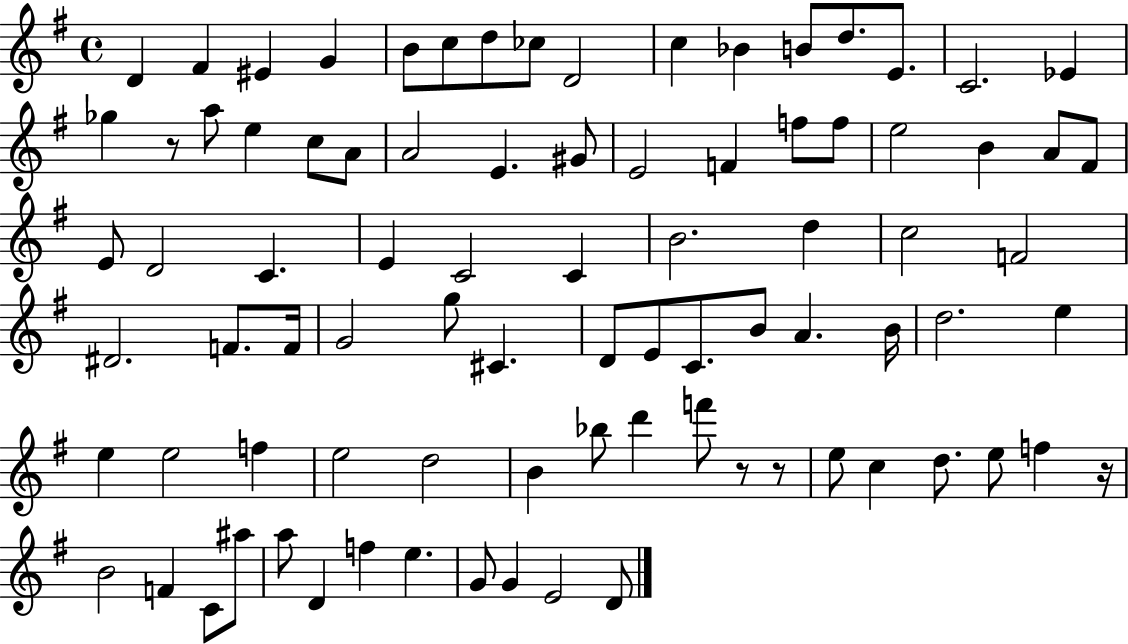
D4/q F#4/q E#4/q G4/q B4/e C5/e D5/e Cb5/e D4/h C5/q Bb4/q B4/e D5/e. E4/e. C4/h. Eb4/q Gb5/q R/e A5/e E5/q C5/e A4/e A4/h E4/q. G#4/e E4/h F4/q F5/e F5/e E5/h B4/q A4/e F#4/e E4/e D4/h C4/q. E4/q C4/h C4/q B4/h. D5/q C5/h F4/h D#4/h. F4/e. F4/s G4/h G5/e C#4/q. D4/e E4/e C4/e. B4/e A4/q. B4/s D5/h. E5/q E5/q E5/h F5/q E5/h D5/h B4/q Bb5/e D6/q F6/e R/e R/e E5/e C5/q D5/e. E5/e F5/q R/s B4/h F4/q C4/e A#5/e A5/e D4/q F5/q E5/q. G4/e G4/q E4/h D4/e